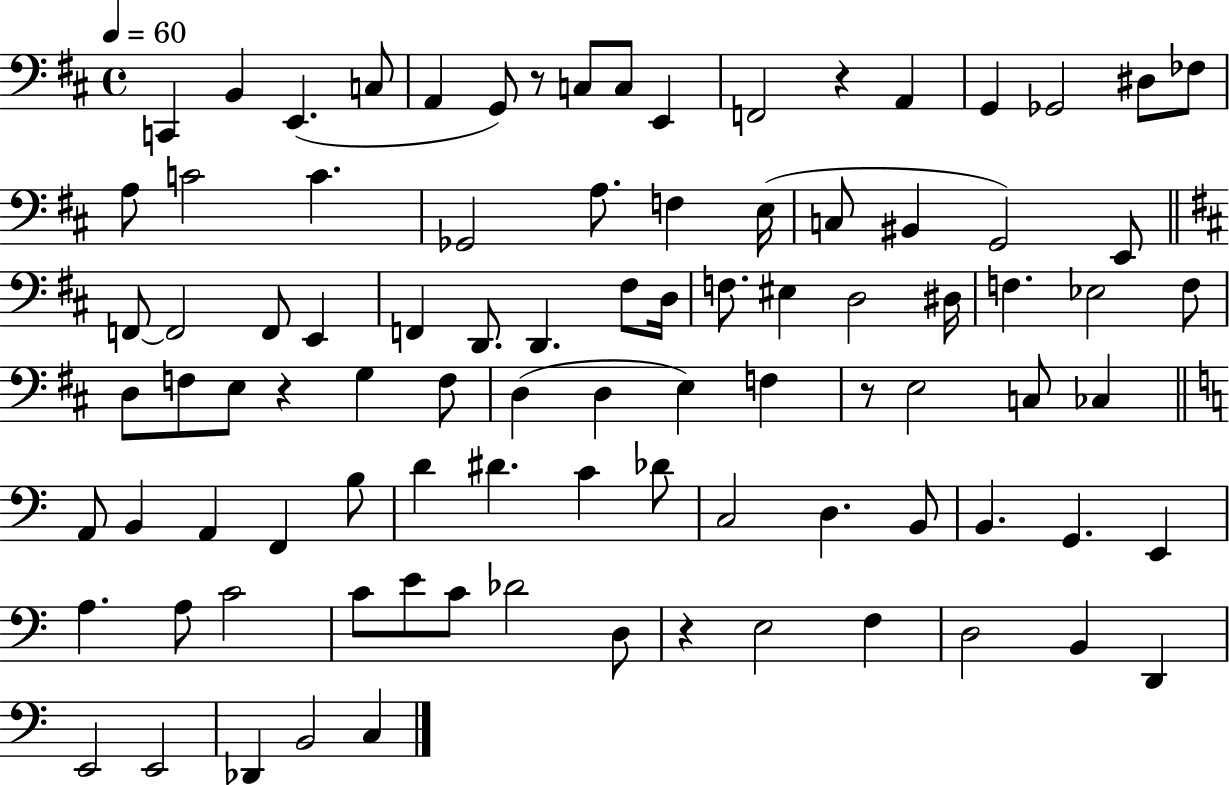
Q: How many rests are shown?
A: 5